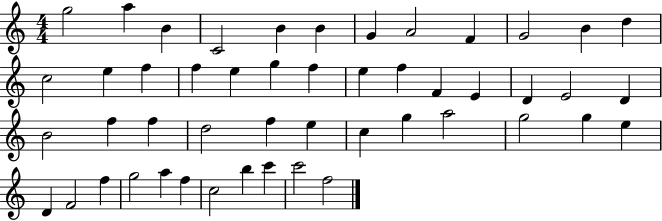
{
  \clef treble
  \numericTimeSignature
  \time 4/4
  \key c \major
  g''2 a''4 b'4 | c'2 b'4 b'4 | g'4 a'2 f'4 | g'2 b'4 d''4 | \break c''2 e''4 f''4 | f''4 e''4 g''4 f''4 | e''4 f''4 f'4 e'4 | d'4 e'2 d'4 | \break b'2 f''4 f''4 | d''2 f''4 e''4 | c''4 g''4 a''2 | g''2 g''4 e''4 | \break d'4 f'2 f''4 | g''2 a''4 f''4 | c''2 b''4 c'''4 | c'''2 f''2 | \break \bar "|."
}